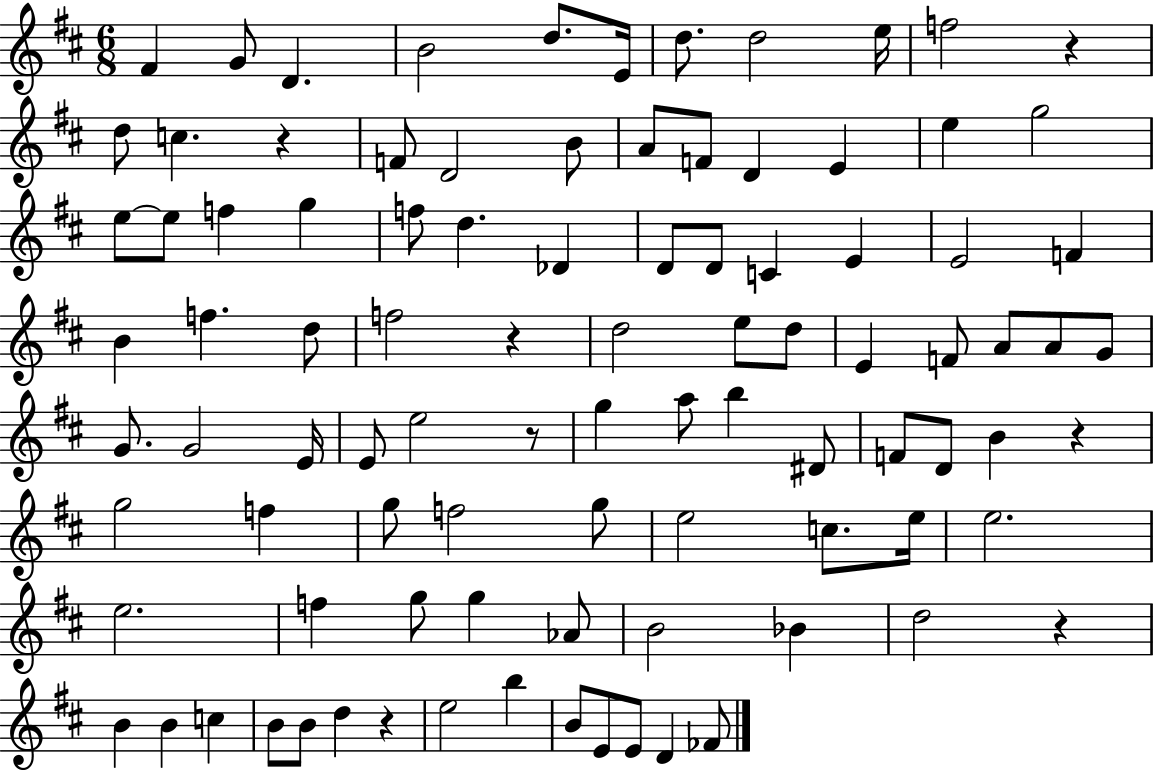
{
  \clef treble
  \numericTimeSignature
  \time 6/8
  \key d \major
  fis'4 g'8 d'4. | b'2 d''8. e'16 | d''8. d''2 e''16 | f''2 r4 | \break d''8 c''4. r4 | f'8 d'2 b'8 | a'8 f'8 d'4 e'4 | e''4 g''2 | \break e''8~ e''8 f''4 g''4 | f''8 d''4. des'4 | d'8 d'8 c'4 e'4 | e'2 f'4 | \break b'4 f''4. d''8 | f''2 r4 | d''2 e''8 d''8 | e'4 f'8 a'8 a'8 g'8 | \break g'8. g'2 e'16 | e'8 e''2 r8 | g''4 a''8 b''4 dis'8 | f'8 d'8 b'4 r4 | \break g''2 f''4 | g''8 f''2 g''8 | e''2 c''8. e''16 | e''2. | \break e''2. | f''4 g''8 g''4 aes'8 | b'2 bes'4 | d''2 r4 | \break b'4 b'4 c''4 | b'8 b'8 d''4 r4 | e''2 b''4 | b'8 e'8 e'8 d'4 fes'8 | \break \bar "|."
}